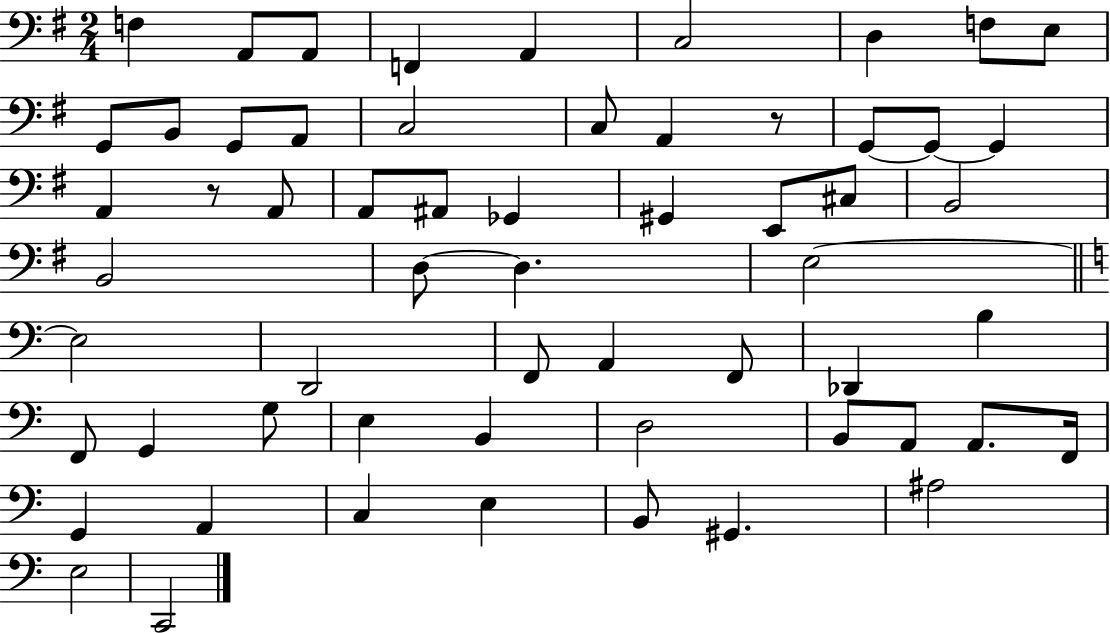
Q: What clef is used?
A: bass